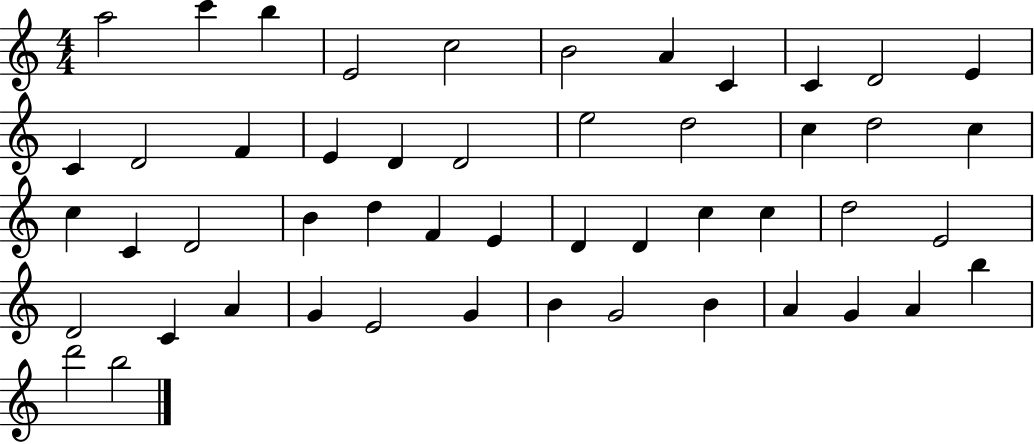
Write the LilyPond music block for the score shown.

{
  \clef treble
  \numericTimeSignature
  \time 4/4
  \key c \major
  a''2 c'''4 b''4 | e'2 c''2 | b'2 a'4 c'4 | c'4 d'2 e'4 | \break c'4 d'2 f'4 | e'4 d'4 d'2 | e''2 d''2 | c''4 d''2 c''4 | \break c''4 c'4 d'2 | b'4 d''4 f'4 e'4 | d'4 d'4 c''4 c''4 | d''2 e'2 | \break d'2 c'4 a'4 | g'4 e'2 g'4 | b'4 g'2 b'4 | a'4 g'4 a'4 b''4 | \break d'''2 b''2 | \bar "|."
}